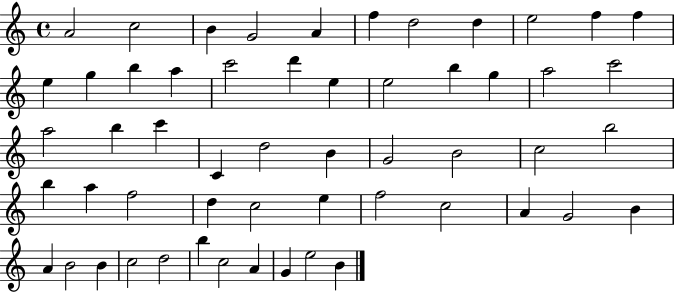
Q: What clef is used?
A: treble